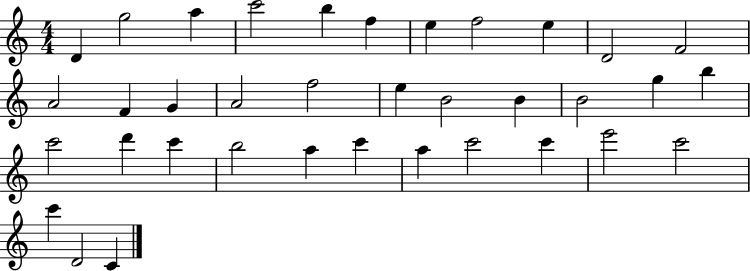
{
  \clef treble
  \numericTimeSignature
  \time 4/4
  \key c \major
  d'4 g''2 a''4 | c'''2 b''4 f''4 | e''4 f''2 e''4 | d'2 f'2 | \break a'2 f'4 g'4 | a'2 f''2 | e''4 b'2 b'4 | b'2 g''4 b''4 | \break c'''2 d'''4 c'''4 | b''2 a''4 c'''4 | a''4 c'''2 c'''4 | e'''2 c'''2 | \break c'''4 d'2 c'4 | \bar "|."
}